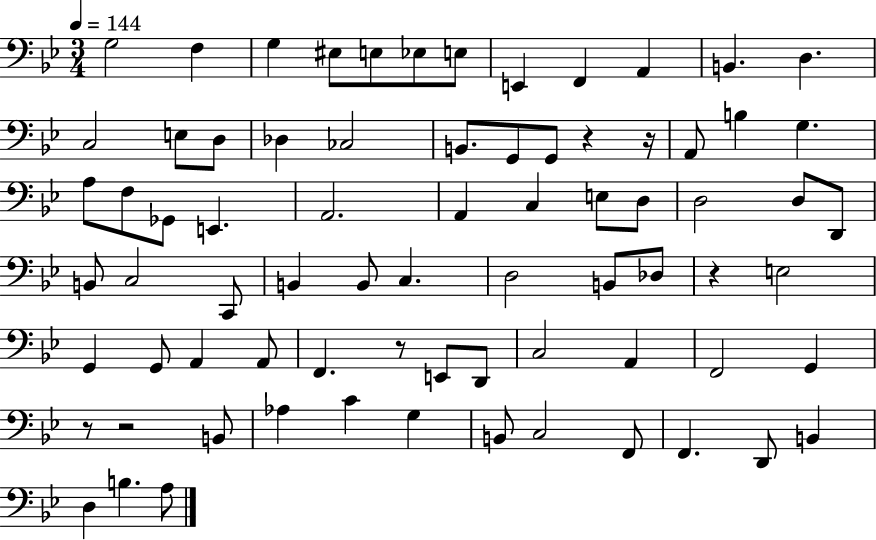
{
  \clef bass
  \numericTimeSignature
  \time 3/4
  \key bes \major
  \tempo 4 = 144
  g2 f4 | g4 eis8 e8 ees8 e8 | e,4 f,4 a,4 | b,4. d4. | \break c2 e8 d8 | des4 ces2 | b,8. g,8 g,8 r4 r16 | a,8 b4 g4. | \break a8 f8 ges,8 e,4. | a,2. | a,4 c4 e8 d8 | d2 d8 d,8 | \break b,8 c2 c,8 | b,4 b,8 c4. | d2 b,8 des8 | r4 e2 | \break g,4 g,8 a,4 a,8 | f,4. r8 e,8 d,8 | c2 a,4 | f,2 g,4 | \break r8 r2 b,8 | aes4 c'4 g4 | b,8 c2 f,8 | f,4. d,8 b,4 | \break d4 b4. a8 | \bar "|."
}